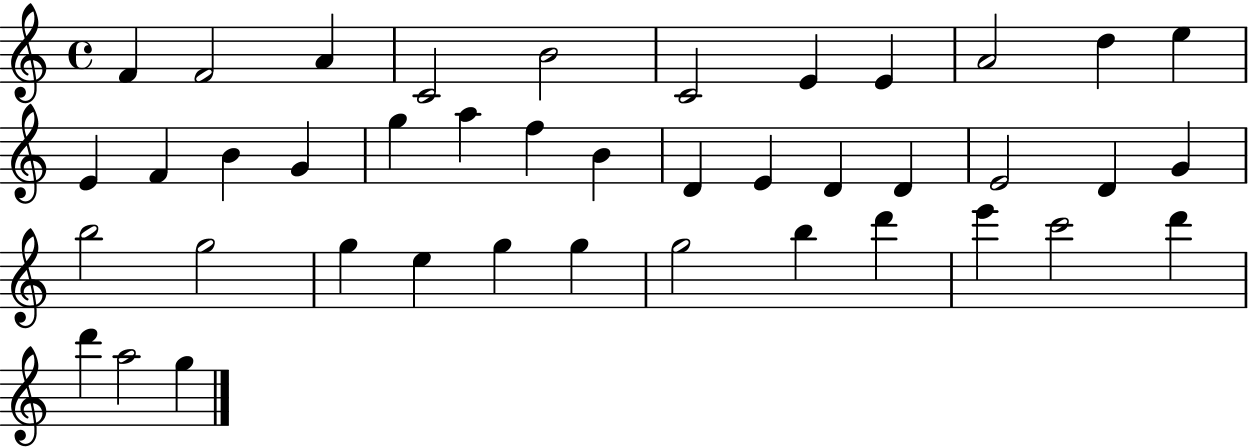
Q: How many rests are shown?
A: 0